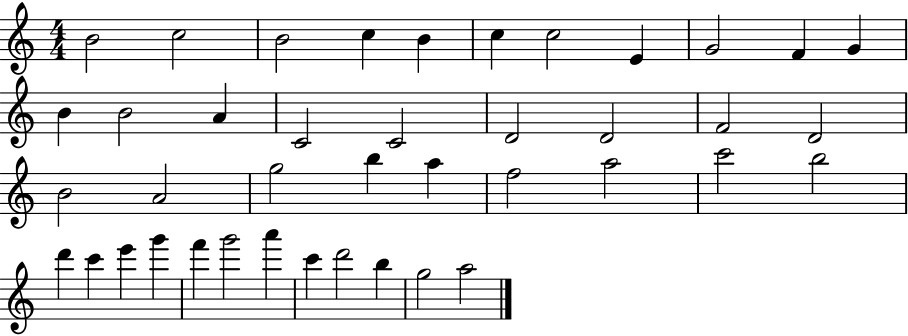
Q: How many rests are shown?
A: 0